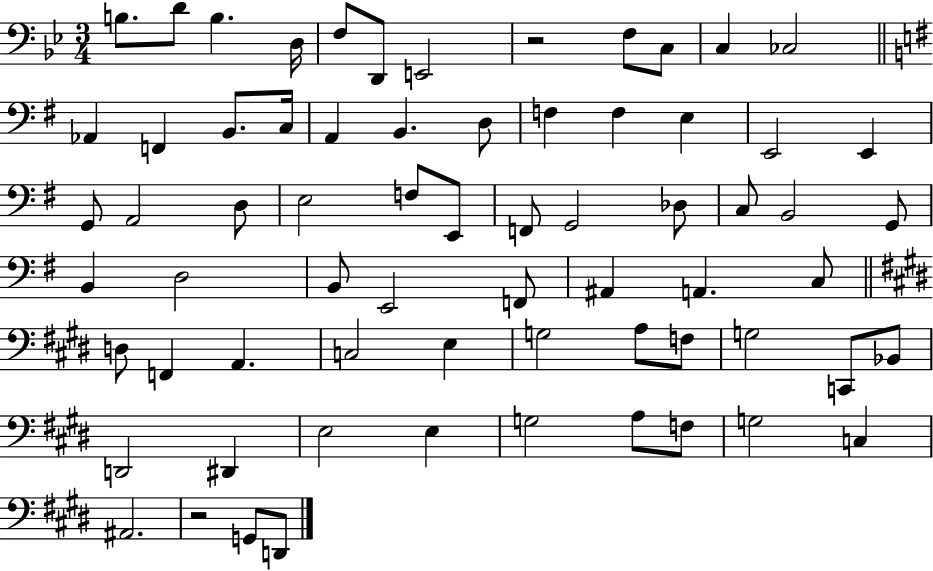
B3/e. D4/e B3/q. D3/s F3/e D2/e E2/h R/h F3/e C3/e C3/q Cb3/h Ab2/q F2/q B2/e. C3/s A2/q B2/q. D3/e F3/q F3/q E3/q E2/h E2/q G2/e A2/h D3/e E3/h F3/e E2/e F2/e G2/h Db3/e C3/e B2/h G2/e B2/q D3/h B2/e E2/h F2/e A#2/q A2/q. C3/e D3/e F2/q A2/q. C3/h E3/q G3/h A3/e F3/e G3/h C2/e Bb2/e D2/h D#2/q E3/h E3/q G3/h A3/e F3/e G3/h C3/q A#2/h. R/h G2/e D2/e